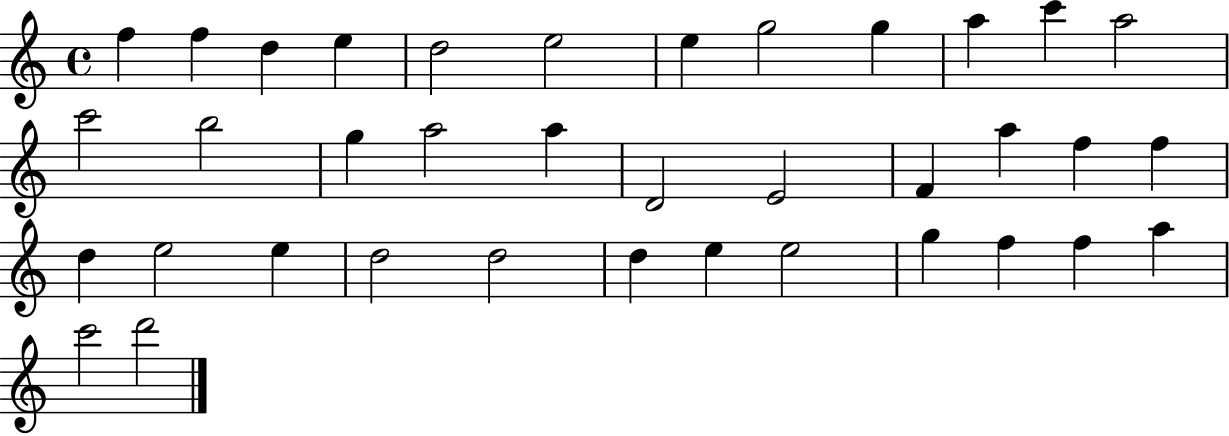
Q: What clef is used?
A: treble